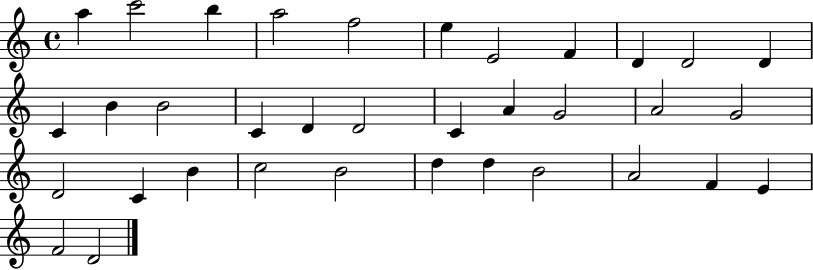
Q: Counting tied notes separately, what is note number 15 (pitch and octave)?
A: C4